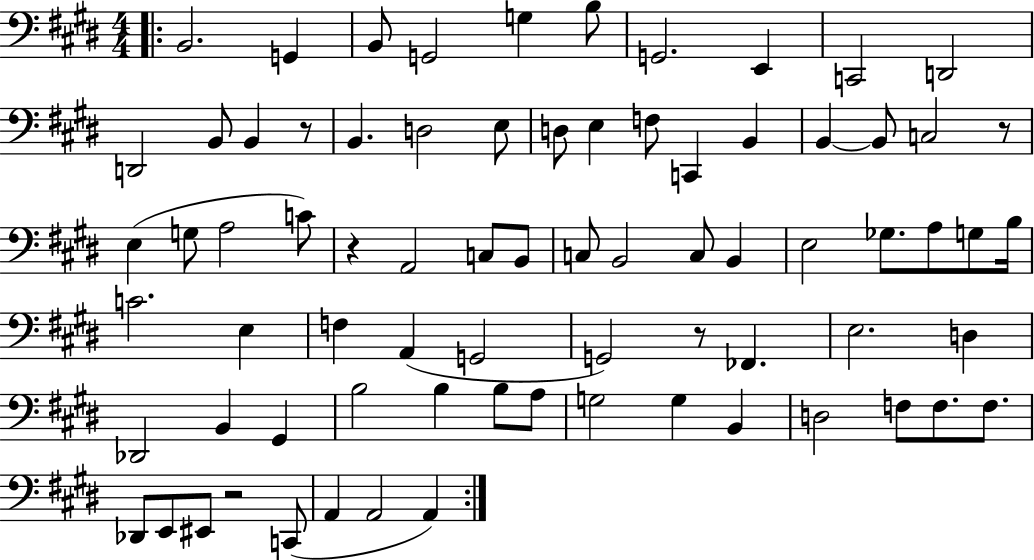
{
  \clef bass
  \numericTimeSignature
  \time 4/4
  \key e \major
  \repeat volta 2 { \bar ".|:" b,2. g,4 | b,8 g,2 g4 b8 | g,2. e,4 | c,2 d,2 | \break d,2 b,8 b,4 r8 | b,4. d2 e8 | d8 e4 f8 c,4 b,4 | b,4~ b,8 c2 r8 | \break e4( g8 a2 c'8) | r4 a,2 c8 b,8 | c8 b,2 c8 b,4 | e2 ges8. a8 g8 b16 | \break c'2. e4 | f4 a,4( g,2 | g,2) r8 fes,4. | e2. d4 | \break des,2 b,4 gis,4 | b2 b4 b8 a8 | g2 g4 b,4 | d2 f8 f8. f8. | \break des,8 e,8 eis,8 r2 c,8( | a,4 a,2 a,4) | }
}